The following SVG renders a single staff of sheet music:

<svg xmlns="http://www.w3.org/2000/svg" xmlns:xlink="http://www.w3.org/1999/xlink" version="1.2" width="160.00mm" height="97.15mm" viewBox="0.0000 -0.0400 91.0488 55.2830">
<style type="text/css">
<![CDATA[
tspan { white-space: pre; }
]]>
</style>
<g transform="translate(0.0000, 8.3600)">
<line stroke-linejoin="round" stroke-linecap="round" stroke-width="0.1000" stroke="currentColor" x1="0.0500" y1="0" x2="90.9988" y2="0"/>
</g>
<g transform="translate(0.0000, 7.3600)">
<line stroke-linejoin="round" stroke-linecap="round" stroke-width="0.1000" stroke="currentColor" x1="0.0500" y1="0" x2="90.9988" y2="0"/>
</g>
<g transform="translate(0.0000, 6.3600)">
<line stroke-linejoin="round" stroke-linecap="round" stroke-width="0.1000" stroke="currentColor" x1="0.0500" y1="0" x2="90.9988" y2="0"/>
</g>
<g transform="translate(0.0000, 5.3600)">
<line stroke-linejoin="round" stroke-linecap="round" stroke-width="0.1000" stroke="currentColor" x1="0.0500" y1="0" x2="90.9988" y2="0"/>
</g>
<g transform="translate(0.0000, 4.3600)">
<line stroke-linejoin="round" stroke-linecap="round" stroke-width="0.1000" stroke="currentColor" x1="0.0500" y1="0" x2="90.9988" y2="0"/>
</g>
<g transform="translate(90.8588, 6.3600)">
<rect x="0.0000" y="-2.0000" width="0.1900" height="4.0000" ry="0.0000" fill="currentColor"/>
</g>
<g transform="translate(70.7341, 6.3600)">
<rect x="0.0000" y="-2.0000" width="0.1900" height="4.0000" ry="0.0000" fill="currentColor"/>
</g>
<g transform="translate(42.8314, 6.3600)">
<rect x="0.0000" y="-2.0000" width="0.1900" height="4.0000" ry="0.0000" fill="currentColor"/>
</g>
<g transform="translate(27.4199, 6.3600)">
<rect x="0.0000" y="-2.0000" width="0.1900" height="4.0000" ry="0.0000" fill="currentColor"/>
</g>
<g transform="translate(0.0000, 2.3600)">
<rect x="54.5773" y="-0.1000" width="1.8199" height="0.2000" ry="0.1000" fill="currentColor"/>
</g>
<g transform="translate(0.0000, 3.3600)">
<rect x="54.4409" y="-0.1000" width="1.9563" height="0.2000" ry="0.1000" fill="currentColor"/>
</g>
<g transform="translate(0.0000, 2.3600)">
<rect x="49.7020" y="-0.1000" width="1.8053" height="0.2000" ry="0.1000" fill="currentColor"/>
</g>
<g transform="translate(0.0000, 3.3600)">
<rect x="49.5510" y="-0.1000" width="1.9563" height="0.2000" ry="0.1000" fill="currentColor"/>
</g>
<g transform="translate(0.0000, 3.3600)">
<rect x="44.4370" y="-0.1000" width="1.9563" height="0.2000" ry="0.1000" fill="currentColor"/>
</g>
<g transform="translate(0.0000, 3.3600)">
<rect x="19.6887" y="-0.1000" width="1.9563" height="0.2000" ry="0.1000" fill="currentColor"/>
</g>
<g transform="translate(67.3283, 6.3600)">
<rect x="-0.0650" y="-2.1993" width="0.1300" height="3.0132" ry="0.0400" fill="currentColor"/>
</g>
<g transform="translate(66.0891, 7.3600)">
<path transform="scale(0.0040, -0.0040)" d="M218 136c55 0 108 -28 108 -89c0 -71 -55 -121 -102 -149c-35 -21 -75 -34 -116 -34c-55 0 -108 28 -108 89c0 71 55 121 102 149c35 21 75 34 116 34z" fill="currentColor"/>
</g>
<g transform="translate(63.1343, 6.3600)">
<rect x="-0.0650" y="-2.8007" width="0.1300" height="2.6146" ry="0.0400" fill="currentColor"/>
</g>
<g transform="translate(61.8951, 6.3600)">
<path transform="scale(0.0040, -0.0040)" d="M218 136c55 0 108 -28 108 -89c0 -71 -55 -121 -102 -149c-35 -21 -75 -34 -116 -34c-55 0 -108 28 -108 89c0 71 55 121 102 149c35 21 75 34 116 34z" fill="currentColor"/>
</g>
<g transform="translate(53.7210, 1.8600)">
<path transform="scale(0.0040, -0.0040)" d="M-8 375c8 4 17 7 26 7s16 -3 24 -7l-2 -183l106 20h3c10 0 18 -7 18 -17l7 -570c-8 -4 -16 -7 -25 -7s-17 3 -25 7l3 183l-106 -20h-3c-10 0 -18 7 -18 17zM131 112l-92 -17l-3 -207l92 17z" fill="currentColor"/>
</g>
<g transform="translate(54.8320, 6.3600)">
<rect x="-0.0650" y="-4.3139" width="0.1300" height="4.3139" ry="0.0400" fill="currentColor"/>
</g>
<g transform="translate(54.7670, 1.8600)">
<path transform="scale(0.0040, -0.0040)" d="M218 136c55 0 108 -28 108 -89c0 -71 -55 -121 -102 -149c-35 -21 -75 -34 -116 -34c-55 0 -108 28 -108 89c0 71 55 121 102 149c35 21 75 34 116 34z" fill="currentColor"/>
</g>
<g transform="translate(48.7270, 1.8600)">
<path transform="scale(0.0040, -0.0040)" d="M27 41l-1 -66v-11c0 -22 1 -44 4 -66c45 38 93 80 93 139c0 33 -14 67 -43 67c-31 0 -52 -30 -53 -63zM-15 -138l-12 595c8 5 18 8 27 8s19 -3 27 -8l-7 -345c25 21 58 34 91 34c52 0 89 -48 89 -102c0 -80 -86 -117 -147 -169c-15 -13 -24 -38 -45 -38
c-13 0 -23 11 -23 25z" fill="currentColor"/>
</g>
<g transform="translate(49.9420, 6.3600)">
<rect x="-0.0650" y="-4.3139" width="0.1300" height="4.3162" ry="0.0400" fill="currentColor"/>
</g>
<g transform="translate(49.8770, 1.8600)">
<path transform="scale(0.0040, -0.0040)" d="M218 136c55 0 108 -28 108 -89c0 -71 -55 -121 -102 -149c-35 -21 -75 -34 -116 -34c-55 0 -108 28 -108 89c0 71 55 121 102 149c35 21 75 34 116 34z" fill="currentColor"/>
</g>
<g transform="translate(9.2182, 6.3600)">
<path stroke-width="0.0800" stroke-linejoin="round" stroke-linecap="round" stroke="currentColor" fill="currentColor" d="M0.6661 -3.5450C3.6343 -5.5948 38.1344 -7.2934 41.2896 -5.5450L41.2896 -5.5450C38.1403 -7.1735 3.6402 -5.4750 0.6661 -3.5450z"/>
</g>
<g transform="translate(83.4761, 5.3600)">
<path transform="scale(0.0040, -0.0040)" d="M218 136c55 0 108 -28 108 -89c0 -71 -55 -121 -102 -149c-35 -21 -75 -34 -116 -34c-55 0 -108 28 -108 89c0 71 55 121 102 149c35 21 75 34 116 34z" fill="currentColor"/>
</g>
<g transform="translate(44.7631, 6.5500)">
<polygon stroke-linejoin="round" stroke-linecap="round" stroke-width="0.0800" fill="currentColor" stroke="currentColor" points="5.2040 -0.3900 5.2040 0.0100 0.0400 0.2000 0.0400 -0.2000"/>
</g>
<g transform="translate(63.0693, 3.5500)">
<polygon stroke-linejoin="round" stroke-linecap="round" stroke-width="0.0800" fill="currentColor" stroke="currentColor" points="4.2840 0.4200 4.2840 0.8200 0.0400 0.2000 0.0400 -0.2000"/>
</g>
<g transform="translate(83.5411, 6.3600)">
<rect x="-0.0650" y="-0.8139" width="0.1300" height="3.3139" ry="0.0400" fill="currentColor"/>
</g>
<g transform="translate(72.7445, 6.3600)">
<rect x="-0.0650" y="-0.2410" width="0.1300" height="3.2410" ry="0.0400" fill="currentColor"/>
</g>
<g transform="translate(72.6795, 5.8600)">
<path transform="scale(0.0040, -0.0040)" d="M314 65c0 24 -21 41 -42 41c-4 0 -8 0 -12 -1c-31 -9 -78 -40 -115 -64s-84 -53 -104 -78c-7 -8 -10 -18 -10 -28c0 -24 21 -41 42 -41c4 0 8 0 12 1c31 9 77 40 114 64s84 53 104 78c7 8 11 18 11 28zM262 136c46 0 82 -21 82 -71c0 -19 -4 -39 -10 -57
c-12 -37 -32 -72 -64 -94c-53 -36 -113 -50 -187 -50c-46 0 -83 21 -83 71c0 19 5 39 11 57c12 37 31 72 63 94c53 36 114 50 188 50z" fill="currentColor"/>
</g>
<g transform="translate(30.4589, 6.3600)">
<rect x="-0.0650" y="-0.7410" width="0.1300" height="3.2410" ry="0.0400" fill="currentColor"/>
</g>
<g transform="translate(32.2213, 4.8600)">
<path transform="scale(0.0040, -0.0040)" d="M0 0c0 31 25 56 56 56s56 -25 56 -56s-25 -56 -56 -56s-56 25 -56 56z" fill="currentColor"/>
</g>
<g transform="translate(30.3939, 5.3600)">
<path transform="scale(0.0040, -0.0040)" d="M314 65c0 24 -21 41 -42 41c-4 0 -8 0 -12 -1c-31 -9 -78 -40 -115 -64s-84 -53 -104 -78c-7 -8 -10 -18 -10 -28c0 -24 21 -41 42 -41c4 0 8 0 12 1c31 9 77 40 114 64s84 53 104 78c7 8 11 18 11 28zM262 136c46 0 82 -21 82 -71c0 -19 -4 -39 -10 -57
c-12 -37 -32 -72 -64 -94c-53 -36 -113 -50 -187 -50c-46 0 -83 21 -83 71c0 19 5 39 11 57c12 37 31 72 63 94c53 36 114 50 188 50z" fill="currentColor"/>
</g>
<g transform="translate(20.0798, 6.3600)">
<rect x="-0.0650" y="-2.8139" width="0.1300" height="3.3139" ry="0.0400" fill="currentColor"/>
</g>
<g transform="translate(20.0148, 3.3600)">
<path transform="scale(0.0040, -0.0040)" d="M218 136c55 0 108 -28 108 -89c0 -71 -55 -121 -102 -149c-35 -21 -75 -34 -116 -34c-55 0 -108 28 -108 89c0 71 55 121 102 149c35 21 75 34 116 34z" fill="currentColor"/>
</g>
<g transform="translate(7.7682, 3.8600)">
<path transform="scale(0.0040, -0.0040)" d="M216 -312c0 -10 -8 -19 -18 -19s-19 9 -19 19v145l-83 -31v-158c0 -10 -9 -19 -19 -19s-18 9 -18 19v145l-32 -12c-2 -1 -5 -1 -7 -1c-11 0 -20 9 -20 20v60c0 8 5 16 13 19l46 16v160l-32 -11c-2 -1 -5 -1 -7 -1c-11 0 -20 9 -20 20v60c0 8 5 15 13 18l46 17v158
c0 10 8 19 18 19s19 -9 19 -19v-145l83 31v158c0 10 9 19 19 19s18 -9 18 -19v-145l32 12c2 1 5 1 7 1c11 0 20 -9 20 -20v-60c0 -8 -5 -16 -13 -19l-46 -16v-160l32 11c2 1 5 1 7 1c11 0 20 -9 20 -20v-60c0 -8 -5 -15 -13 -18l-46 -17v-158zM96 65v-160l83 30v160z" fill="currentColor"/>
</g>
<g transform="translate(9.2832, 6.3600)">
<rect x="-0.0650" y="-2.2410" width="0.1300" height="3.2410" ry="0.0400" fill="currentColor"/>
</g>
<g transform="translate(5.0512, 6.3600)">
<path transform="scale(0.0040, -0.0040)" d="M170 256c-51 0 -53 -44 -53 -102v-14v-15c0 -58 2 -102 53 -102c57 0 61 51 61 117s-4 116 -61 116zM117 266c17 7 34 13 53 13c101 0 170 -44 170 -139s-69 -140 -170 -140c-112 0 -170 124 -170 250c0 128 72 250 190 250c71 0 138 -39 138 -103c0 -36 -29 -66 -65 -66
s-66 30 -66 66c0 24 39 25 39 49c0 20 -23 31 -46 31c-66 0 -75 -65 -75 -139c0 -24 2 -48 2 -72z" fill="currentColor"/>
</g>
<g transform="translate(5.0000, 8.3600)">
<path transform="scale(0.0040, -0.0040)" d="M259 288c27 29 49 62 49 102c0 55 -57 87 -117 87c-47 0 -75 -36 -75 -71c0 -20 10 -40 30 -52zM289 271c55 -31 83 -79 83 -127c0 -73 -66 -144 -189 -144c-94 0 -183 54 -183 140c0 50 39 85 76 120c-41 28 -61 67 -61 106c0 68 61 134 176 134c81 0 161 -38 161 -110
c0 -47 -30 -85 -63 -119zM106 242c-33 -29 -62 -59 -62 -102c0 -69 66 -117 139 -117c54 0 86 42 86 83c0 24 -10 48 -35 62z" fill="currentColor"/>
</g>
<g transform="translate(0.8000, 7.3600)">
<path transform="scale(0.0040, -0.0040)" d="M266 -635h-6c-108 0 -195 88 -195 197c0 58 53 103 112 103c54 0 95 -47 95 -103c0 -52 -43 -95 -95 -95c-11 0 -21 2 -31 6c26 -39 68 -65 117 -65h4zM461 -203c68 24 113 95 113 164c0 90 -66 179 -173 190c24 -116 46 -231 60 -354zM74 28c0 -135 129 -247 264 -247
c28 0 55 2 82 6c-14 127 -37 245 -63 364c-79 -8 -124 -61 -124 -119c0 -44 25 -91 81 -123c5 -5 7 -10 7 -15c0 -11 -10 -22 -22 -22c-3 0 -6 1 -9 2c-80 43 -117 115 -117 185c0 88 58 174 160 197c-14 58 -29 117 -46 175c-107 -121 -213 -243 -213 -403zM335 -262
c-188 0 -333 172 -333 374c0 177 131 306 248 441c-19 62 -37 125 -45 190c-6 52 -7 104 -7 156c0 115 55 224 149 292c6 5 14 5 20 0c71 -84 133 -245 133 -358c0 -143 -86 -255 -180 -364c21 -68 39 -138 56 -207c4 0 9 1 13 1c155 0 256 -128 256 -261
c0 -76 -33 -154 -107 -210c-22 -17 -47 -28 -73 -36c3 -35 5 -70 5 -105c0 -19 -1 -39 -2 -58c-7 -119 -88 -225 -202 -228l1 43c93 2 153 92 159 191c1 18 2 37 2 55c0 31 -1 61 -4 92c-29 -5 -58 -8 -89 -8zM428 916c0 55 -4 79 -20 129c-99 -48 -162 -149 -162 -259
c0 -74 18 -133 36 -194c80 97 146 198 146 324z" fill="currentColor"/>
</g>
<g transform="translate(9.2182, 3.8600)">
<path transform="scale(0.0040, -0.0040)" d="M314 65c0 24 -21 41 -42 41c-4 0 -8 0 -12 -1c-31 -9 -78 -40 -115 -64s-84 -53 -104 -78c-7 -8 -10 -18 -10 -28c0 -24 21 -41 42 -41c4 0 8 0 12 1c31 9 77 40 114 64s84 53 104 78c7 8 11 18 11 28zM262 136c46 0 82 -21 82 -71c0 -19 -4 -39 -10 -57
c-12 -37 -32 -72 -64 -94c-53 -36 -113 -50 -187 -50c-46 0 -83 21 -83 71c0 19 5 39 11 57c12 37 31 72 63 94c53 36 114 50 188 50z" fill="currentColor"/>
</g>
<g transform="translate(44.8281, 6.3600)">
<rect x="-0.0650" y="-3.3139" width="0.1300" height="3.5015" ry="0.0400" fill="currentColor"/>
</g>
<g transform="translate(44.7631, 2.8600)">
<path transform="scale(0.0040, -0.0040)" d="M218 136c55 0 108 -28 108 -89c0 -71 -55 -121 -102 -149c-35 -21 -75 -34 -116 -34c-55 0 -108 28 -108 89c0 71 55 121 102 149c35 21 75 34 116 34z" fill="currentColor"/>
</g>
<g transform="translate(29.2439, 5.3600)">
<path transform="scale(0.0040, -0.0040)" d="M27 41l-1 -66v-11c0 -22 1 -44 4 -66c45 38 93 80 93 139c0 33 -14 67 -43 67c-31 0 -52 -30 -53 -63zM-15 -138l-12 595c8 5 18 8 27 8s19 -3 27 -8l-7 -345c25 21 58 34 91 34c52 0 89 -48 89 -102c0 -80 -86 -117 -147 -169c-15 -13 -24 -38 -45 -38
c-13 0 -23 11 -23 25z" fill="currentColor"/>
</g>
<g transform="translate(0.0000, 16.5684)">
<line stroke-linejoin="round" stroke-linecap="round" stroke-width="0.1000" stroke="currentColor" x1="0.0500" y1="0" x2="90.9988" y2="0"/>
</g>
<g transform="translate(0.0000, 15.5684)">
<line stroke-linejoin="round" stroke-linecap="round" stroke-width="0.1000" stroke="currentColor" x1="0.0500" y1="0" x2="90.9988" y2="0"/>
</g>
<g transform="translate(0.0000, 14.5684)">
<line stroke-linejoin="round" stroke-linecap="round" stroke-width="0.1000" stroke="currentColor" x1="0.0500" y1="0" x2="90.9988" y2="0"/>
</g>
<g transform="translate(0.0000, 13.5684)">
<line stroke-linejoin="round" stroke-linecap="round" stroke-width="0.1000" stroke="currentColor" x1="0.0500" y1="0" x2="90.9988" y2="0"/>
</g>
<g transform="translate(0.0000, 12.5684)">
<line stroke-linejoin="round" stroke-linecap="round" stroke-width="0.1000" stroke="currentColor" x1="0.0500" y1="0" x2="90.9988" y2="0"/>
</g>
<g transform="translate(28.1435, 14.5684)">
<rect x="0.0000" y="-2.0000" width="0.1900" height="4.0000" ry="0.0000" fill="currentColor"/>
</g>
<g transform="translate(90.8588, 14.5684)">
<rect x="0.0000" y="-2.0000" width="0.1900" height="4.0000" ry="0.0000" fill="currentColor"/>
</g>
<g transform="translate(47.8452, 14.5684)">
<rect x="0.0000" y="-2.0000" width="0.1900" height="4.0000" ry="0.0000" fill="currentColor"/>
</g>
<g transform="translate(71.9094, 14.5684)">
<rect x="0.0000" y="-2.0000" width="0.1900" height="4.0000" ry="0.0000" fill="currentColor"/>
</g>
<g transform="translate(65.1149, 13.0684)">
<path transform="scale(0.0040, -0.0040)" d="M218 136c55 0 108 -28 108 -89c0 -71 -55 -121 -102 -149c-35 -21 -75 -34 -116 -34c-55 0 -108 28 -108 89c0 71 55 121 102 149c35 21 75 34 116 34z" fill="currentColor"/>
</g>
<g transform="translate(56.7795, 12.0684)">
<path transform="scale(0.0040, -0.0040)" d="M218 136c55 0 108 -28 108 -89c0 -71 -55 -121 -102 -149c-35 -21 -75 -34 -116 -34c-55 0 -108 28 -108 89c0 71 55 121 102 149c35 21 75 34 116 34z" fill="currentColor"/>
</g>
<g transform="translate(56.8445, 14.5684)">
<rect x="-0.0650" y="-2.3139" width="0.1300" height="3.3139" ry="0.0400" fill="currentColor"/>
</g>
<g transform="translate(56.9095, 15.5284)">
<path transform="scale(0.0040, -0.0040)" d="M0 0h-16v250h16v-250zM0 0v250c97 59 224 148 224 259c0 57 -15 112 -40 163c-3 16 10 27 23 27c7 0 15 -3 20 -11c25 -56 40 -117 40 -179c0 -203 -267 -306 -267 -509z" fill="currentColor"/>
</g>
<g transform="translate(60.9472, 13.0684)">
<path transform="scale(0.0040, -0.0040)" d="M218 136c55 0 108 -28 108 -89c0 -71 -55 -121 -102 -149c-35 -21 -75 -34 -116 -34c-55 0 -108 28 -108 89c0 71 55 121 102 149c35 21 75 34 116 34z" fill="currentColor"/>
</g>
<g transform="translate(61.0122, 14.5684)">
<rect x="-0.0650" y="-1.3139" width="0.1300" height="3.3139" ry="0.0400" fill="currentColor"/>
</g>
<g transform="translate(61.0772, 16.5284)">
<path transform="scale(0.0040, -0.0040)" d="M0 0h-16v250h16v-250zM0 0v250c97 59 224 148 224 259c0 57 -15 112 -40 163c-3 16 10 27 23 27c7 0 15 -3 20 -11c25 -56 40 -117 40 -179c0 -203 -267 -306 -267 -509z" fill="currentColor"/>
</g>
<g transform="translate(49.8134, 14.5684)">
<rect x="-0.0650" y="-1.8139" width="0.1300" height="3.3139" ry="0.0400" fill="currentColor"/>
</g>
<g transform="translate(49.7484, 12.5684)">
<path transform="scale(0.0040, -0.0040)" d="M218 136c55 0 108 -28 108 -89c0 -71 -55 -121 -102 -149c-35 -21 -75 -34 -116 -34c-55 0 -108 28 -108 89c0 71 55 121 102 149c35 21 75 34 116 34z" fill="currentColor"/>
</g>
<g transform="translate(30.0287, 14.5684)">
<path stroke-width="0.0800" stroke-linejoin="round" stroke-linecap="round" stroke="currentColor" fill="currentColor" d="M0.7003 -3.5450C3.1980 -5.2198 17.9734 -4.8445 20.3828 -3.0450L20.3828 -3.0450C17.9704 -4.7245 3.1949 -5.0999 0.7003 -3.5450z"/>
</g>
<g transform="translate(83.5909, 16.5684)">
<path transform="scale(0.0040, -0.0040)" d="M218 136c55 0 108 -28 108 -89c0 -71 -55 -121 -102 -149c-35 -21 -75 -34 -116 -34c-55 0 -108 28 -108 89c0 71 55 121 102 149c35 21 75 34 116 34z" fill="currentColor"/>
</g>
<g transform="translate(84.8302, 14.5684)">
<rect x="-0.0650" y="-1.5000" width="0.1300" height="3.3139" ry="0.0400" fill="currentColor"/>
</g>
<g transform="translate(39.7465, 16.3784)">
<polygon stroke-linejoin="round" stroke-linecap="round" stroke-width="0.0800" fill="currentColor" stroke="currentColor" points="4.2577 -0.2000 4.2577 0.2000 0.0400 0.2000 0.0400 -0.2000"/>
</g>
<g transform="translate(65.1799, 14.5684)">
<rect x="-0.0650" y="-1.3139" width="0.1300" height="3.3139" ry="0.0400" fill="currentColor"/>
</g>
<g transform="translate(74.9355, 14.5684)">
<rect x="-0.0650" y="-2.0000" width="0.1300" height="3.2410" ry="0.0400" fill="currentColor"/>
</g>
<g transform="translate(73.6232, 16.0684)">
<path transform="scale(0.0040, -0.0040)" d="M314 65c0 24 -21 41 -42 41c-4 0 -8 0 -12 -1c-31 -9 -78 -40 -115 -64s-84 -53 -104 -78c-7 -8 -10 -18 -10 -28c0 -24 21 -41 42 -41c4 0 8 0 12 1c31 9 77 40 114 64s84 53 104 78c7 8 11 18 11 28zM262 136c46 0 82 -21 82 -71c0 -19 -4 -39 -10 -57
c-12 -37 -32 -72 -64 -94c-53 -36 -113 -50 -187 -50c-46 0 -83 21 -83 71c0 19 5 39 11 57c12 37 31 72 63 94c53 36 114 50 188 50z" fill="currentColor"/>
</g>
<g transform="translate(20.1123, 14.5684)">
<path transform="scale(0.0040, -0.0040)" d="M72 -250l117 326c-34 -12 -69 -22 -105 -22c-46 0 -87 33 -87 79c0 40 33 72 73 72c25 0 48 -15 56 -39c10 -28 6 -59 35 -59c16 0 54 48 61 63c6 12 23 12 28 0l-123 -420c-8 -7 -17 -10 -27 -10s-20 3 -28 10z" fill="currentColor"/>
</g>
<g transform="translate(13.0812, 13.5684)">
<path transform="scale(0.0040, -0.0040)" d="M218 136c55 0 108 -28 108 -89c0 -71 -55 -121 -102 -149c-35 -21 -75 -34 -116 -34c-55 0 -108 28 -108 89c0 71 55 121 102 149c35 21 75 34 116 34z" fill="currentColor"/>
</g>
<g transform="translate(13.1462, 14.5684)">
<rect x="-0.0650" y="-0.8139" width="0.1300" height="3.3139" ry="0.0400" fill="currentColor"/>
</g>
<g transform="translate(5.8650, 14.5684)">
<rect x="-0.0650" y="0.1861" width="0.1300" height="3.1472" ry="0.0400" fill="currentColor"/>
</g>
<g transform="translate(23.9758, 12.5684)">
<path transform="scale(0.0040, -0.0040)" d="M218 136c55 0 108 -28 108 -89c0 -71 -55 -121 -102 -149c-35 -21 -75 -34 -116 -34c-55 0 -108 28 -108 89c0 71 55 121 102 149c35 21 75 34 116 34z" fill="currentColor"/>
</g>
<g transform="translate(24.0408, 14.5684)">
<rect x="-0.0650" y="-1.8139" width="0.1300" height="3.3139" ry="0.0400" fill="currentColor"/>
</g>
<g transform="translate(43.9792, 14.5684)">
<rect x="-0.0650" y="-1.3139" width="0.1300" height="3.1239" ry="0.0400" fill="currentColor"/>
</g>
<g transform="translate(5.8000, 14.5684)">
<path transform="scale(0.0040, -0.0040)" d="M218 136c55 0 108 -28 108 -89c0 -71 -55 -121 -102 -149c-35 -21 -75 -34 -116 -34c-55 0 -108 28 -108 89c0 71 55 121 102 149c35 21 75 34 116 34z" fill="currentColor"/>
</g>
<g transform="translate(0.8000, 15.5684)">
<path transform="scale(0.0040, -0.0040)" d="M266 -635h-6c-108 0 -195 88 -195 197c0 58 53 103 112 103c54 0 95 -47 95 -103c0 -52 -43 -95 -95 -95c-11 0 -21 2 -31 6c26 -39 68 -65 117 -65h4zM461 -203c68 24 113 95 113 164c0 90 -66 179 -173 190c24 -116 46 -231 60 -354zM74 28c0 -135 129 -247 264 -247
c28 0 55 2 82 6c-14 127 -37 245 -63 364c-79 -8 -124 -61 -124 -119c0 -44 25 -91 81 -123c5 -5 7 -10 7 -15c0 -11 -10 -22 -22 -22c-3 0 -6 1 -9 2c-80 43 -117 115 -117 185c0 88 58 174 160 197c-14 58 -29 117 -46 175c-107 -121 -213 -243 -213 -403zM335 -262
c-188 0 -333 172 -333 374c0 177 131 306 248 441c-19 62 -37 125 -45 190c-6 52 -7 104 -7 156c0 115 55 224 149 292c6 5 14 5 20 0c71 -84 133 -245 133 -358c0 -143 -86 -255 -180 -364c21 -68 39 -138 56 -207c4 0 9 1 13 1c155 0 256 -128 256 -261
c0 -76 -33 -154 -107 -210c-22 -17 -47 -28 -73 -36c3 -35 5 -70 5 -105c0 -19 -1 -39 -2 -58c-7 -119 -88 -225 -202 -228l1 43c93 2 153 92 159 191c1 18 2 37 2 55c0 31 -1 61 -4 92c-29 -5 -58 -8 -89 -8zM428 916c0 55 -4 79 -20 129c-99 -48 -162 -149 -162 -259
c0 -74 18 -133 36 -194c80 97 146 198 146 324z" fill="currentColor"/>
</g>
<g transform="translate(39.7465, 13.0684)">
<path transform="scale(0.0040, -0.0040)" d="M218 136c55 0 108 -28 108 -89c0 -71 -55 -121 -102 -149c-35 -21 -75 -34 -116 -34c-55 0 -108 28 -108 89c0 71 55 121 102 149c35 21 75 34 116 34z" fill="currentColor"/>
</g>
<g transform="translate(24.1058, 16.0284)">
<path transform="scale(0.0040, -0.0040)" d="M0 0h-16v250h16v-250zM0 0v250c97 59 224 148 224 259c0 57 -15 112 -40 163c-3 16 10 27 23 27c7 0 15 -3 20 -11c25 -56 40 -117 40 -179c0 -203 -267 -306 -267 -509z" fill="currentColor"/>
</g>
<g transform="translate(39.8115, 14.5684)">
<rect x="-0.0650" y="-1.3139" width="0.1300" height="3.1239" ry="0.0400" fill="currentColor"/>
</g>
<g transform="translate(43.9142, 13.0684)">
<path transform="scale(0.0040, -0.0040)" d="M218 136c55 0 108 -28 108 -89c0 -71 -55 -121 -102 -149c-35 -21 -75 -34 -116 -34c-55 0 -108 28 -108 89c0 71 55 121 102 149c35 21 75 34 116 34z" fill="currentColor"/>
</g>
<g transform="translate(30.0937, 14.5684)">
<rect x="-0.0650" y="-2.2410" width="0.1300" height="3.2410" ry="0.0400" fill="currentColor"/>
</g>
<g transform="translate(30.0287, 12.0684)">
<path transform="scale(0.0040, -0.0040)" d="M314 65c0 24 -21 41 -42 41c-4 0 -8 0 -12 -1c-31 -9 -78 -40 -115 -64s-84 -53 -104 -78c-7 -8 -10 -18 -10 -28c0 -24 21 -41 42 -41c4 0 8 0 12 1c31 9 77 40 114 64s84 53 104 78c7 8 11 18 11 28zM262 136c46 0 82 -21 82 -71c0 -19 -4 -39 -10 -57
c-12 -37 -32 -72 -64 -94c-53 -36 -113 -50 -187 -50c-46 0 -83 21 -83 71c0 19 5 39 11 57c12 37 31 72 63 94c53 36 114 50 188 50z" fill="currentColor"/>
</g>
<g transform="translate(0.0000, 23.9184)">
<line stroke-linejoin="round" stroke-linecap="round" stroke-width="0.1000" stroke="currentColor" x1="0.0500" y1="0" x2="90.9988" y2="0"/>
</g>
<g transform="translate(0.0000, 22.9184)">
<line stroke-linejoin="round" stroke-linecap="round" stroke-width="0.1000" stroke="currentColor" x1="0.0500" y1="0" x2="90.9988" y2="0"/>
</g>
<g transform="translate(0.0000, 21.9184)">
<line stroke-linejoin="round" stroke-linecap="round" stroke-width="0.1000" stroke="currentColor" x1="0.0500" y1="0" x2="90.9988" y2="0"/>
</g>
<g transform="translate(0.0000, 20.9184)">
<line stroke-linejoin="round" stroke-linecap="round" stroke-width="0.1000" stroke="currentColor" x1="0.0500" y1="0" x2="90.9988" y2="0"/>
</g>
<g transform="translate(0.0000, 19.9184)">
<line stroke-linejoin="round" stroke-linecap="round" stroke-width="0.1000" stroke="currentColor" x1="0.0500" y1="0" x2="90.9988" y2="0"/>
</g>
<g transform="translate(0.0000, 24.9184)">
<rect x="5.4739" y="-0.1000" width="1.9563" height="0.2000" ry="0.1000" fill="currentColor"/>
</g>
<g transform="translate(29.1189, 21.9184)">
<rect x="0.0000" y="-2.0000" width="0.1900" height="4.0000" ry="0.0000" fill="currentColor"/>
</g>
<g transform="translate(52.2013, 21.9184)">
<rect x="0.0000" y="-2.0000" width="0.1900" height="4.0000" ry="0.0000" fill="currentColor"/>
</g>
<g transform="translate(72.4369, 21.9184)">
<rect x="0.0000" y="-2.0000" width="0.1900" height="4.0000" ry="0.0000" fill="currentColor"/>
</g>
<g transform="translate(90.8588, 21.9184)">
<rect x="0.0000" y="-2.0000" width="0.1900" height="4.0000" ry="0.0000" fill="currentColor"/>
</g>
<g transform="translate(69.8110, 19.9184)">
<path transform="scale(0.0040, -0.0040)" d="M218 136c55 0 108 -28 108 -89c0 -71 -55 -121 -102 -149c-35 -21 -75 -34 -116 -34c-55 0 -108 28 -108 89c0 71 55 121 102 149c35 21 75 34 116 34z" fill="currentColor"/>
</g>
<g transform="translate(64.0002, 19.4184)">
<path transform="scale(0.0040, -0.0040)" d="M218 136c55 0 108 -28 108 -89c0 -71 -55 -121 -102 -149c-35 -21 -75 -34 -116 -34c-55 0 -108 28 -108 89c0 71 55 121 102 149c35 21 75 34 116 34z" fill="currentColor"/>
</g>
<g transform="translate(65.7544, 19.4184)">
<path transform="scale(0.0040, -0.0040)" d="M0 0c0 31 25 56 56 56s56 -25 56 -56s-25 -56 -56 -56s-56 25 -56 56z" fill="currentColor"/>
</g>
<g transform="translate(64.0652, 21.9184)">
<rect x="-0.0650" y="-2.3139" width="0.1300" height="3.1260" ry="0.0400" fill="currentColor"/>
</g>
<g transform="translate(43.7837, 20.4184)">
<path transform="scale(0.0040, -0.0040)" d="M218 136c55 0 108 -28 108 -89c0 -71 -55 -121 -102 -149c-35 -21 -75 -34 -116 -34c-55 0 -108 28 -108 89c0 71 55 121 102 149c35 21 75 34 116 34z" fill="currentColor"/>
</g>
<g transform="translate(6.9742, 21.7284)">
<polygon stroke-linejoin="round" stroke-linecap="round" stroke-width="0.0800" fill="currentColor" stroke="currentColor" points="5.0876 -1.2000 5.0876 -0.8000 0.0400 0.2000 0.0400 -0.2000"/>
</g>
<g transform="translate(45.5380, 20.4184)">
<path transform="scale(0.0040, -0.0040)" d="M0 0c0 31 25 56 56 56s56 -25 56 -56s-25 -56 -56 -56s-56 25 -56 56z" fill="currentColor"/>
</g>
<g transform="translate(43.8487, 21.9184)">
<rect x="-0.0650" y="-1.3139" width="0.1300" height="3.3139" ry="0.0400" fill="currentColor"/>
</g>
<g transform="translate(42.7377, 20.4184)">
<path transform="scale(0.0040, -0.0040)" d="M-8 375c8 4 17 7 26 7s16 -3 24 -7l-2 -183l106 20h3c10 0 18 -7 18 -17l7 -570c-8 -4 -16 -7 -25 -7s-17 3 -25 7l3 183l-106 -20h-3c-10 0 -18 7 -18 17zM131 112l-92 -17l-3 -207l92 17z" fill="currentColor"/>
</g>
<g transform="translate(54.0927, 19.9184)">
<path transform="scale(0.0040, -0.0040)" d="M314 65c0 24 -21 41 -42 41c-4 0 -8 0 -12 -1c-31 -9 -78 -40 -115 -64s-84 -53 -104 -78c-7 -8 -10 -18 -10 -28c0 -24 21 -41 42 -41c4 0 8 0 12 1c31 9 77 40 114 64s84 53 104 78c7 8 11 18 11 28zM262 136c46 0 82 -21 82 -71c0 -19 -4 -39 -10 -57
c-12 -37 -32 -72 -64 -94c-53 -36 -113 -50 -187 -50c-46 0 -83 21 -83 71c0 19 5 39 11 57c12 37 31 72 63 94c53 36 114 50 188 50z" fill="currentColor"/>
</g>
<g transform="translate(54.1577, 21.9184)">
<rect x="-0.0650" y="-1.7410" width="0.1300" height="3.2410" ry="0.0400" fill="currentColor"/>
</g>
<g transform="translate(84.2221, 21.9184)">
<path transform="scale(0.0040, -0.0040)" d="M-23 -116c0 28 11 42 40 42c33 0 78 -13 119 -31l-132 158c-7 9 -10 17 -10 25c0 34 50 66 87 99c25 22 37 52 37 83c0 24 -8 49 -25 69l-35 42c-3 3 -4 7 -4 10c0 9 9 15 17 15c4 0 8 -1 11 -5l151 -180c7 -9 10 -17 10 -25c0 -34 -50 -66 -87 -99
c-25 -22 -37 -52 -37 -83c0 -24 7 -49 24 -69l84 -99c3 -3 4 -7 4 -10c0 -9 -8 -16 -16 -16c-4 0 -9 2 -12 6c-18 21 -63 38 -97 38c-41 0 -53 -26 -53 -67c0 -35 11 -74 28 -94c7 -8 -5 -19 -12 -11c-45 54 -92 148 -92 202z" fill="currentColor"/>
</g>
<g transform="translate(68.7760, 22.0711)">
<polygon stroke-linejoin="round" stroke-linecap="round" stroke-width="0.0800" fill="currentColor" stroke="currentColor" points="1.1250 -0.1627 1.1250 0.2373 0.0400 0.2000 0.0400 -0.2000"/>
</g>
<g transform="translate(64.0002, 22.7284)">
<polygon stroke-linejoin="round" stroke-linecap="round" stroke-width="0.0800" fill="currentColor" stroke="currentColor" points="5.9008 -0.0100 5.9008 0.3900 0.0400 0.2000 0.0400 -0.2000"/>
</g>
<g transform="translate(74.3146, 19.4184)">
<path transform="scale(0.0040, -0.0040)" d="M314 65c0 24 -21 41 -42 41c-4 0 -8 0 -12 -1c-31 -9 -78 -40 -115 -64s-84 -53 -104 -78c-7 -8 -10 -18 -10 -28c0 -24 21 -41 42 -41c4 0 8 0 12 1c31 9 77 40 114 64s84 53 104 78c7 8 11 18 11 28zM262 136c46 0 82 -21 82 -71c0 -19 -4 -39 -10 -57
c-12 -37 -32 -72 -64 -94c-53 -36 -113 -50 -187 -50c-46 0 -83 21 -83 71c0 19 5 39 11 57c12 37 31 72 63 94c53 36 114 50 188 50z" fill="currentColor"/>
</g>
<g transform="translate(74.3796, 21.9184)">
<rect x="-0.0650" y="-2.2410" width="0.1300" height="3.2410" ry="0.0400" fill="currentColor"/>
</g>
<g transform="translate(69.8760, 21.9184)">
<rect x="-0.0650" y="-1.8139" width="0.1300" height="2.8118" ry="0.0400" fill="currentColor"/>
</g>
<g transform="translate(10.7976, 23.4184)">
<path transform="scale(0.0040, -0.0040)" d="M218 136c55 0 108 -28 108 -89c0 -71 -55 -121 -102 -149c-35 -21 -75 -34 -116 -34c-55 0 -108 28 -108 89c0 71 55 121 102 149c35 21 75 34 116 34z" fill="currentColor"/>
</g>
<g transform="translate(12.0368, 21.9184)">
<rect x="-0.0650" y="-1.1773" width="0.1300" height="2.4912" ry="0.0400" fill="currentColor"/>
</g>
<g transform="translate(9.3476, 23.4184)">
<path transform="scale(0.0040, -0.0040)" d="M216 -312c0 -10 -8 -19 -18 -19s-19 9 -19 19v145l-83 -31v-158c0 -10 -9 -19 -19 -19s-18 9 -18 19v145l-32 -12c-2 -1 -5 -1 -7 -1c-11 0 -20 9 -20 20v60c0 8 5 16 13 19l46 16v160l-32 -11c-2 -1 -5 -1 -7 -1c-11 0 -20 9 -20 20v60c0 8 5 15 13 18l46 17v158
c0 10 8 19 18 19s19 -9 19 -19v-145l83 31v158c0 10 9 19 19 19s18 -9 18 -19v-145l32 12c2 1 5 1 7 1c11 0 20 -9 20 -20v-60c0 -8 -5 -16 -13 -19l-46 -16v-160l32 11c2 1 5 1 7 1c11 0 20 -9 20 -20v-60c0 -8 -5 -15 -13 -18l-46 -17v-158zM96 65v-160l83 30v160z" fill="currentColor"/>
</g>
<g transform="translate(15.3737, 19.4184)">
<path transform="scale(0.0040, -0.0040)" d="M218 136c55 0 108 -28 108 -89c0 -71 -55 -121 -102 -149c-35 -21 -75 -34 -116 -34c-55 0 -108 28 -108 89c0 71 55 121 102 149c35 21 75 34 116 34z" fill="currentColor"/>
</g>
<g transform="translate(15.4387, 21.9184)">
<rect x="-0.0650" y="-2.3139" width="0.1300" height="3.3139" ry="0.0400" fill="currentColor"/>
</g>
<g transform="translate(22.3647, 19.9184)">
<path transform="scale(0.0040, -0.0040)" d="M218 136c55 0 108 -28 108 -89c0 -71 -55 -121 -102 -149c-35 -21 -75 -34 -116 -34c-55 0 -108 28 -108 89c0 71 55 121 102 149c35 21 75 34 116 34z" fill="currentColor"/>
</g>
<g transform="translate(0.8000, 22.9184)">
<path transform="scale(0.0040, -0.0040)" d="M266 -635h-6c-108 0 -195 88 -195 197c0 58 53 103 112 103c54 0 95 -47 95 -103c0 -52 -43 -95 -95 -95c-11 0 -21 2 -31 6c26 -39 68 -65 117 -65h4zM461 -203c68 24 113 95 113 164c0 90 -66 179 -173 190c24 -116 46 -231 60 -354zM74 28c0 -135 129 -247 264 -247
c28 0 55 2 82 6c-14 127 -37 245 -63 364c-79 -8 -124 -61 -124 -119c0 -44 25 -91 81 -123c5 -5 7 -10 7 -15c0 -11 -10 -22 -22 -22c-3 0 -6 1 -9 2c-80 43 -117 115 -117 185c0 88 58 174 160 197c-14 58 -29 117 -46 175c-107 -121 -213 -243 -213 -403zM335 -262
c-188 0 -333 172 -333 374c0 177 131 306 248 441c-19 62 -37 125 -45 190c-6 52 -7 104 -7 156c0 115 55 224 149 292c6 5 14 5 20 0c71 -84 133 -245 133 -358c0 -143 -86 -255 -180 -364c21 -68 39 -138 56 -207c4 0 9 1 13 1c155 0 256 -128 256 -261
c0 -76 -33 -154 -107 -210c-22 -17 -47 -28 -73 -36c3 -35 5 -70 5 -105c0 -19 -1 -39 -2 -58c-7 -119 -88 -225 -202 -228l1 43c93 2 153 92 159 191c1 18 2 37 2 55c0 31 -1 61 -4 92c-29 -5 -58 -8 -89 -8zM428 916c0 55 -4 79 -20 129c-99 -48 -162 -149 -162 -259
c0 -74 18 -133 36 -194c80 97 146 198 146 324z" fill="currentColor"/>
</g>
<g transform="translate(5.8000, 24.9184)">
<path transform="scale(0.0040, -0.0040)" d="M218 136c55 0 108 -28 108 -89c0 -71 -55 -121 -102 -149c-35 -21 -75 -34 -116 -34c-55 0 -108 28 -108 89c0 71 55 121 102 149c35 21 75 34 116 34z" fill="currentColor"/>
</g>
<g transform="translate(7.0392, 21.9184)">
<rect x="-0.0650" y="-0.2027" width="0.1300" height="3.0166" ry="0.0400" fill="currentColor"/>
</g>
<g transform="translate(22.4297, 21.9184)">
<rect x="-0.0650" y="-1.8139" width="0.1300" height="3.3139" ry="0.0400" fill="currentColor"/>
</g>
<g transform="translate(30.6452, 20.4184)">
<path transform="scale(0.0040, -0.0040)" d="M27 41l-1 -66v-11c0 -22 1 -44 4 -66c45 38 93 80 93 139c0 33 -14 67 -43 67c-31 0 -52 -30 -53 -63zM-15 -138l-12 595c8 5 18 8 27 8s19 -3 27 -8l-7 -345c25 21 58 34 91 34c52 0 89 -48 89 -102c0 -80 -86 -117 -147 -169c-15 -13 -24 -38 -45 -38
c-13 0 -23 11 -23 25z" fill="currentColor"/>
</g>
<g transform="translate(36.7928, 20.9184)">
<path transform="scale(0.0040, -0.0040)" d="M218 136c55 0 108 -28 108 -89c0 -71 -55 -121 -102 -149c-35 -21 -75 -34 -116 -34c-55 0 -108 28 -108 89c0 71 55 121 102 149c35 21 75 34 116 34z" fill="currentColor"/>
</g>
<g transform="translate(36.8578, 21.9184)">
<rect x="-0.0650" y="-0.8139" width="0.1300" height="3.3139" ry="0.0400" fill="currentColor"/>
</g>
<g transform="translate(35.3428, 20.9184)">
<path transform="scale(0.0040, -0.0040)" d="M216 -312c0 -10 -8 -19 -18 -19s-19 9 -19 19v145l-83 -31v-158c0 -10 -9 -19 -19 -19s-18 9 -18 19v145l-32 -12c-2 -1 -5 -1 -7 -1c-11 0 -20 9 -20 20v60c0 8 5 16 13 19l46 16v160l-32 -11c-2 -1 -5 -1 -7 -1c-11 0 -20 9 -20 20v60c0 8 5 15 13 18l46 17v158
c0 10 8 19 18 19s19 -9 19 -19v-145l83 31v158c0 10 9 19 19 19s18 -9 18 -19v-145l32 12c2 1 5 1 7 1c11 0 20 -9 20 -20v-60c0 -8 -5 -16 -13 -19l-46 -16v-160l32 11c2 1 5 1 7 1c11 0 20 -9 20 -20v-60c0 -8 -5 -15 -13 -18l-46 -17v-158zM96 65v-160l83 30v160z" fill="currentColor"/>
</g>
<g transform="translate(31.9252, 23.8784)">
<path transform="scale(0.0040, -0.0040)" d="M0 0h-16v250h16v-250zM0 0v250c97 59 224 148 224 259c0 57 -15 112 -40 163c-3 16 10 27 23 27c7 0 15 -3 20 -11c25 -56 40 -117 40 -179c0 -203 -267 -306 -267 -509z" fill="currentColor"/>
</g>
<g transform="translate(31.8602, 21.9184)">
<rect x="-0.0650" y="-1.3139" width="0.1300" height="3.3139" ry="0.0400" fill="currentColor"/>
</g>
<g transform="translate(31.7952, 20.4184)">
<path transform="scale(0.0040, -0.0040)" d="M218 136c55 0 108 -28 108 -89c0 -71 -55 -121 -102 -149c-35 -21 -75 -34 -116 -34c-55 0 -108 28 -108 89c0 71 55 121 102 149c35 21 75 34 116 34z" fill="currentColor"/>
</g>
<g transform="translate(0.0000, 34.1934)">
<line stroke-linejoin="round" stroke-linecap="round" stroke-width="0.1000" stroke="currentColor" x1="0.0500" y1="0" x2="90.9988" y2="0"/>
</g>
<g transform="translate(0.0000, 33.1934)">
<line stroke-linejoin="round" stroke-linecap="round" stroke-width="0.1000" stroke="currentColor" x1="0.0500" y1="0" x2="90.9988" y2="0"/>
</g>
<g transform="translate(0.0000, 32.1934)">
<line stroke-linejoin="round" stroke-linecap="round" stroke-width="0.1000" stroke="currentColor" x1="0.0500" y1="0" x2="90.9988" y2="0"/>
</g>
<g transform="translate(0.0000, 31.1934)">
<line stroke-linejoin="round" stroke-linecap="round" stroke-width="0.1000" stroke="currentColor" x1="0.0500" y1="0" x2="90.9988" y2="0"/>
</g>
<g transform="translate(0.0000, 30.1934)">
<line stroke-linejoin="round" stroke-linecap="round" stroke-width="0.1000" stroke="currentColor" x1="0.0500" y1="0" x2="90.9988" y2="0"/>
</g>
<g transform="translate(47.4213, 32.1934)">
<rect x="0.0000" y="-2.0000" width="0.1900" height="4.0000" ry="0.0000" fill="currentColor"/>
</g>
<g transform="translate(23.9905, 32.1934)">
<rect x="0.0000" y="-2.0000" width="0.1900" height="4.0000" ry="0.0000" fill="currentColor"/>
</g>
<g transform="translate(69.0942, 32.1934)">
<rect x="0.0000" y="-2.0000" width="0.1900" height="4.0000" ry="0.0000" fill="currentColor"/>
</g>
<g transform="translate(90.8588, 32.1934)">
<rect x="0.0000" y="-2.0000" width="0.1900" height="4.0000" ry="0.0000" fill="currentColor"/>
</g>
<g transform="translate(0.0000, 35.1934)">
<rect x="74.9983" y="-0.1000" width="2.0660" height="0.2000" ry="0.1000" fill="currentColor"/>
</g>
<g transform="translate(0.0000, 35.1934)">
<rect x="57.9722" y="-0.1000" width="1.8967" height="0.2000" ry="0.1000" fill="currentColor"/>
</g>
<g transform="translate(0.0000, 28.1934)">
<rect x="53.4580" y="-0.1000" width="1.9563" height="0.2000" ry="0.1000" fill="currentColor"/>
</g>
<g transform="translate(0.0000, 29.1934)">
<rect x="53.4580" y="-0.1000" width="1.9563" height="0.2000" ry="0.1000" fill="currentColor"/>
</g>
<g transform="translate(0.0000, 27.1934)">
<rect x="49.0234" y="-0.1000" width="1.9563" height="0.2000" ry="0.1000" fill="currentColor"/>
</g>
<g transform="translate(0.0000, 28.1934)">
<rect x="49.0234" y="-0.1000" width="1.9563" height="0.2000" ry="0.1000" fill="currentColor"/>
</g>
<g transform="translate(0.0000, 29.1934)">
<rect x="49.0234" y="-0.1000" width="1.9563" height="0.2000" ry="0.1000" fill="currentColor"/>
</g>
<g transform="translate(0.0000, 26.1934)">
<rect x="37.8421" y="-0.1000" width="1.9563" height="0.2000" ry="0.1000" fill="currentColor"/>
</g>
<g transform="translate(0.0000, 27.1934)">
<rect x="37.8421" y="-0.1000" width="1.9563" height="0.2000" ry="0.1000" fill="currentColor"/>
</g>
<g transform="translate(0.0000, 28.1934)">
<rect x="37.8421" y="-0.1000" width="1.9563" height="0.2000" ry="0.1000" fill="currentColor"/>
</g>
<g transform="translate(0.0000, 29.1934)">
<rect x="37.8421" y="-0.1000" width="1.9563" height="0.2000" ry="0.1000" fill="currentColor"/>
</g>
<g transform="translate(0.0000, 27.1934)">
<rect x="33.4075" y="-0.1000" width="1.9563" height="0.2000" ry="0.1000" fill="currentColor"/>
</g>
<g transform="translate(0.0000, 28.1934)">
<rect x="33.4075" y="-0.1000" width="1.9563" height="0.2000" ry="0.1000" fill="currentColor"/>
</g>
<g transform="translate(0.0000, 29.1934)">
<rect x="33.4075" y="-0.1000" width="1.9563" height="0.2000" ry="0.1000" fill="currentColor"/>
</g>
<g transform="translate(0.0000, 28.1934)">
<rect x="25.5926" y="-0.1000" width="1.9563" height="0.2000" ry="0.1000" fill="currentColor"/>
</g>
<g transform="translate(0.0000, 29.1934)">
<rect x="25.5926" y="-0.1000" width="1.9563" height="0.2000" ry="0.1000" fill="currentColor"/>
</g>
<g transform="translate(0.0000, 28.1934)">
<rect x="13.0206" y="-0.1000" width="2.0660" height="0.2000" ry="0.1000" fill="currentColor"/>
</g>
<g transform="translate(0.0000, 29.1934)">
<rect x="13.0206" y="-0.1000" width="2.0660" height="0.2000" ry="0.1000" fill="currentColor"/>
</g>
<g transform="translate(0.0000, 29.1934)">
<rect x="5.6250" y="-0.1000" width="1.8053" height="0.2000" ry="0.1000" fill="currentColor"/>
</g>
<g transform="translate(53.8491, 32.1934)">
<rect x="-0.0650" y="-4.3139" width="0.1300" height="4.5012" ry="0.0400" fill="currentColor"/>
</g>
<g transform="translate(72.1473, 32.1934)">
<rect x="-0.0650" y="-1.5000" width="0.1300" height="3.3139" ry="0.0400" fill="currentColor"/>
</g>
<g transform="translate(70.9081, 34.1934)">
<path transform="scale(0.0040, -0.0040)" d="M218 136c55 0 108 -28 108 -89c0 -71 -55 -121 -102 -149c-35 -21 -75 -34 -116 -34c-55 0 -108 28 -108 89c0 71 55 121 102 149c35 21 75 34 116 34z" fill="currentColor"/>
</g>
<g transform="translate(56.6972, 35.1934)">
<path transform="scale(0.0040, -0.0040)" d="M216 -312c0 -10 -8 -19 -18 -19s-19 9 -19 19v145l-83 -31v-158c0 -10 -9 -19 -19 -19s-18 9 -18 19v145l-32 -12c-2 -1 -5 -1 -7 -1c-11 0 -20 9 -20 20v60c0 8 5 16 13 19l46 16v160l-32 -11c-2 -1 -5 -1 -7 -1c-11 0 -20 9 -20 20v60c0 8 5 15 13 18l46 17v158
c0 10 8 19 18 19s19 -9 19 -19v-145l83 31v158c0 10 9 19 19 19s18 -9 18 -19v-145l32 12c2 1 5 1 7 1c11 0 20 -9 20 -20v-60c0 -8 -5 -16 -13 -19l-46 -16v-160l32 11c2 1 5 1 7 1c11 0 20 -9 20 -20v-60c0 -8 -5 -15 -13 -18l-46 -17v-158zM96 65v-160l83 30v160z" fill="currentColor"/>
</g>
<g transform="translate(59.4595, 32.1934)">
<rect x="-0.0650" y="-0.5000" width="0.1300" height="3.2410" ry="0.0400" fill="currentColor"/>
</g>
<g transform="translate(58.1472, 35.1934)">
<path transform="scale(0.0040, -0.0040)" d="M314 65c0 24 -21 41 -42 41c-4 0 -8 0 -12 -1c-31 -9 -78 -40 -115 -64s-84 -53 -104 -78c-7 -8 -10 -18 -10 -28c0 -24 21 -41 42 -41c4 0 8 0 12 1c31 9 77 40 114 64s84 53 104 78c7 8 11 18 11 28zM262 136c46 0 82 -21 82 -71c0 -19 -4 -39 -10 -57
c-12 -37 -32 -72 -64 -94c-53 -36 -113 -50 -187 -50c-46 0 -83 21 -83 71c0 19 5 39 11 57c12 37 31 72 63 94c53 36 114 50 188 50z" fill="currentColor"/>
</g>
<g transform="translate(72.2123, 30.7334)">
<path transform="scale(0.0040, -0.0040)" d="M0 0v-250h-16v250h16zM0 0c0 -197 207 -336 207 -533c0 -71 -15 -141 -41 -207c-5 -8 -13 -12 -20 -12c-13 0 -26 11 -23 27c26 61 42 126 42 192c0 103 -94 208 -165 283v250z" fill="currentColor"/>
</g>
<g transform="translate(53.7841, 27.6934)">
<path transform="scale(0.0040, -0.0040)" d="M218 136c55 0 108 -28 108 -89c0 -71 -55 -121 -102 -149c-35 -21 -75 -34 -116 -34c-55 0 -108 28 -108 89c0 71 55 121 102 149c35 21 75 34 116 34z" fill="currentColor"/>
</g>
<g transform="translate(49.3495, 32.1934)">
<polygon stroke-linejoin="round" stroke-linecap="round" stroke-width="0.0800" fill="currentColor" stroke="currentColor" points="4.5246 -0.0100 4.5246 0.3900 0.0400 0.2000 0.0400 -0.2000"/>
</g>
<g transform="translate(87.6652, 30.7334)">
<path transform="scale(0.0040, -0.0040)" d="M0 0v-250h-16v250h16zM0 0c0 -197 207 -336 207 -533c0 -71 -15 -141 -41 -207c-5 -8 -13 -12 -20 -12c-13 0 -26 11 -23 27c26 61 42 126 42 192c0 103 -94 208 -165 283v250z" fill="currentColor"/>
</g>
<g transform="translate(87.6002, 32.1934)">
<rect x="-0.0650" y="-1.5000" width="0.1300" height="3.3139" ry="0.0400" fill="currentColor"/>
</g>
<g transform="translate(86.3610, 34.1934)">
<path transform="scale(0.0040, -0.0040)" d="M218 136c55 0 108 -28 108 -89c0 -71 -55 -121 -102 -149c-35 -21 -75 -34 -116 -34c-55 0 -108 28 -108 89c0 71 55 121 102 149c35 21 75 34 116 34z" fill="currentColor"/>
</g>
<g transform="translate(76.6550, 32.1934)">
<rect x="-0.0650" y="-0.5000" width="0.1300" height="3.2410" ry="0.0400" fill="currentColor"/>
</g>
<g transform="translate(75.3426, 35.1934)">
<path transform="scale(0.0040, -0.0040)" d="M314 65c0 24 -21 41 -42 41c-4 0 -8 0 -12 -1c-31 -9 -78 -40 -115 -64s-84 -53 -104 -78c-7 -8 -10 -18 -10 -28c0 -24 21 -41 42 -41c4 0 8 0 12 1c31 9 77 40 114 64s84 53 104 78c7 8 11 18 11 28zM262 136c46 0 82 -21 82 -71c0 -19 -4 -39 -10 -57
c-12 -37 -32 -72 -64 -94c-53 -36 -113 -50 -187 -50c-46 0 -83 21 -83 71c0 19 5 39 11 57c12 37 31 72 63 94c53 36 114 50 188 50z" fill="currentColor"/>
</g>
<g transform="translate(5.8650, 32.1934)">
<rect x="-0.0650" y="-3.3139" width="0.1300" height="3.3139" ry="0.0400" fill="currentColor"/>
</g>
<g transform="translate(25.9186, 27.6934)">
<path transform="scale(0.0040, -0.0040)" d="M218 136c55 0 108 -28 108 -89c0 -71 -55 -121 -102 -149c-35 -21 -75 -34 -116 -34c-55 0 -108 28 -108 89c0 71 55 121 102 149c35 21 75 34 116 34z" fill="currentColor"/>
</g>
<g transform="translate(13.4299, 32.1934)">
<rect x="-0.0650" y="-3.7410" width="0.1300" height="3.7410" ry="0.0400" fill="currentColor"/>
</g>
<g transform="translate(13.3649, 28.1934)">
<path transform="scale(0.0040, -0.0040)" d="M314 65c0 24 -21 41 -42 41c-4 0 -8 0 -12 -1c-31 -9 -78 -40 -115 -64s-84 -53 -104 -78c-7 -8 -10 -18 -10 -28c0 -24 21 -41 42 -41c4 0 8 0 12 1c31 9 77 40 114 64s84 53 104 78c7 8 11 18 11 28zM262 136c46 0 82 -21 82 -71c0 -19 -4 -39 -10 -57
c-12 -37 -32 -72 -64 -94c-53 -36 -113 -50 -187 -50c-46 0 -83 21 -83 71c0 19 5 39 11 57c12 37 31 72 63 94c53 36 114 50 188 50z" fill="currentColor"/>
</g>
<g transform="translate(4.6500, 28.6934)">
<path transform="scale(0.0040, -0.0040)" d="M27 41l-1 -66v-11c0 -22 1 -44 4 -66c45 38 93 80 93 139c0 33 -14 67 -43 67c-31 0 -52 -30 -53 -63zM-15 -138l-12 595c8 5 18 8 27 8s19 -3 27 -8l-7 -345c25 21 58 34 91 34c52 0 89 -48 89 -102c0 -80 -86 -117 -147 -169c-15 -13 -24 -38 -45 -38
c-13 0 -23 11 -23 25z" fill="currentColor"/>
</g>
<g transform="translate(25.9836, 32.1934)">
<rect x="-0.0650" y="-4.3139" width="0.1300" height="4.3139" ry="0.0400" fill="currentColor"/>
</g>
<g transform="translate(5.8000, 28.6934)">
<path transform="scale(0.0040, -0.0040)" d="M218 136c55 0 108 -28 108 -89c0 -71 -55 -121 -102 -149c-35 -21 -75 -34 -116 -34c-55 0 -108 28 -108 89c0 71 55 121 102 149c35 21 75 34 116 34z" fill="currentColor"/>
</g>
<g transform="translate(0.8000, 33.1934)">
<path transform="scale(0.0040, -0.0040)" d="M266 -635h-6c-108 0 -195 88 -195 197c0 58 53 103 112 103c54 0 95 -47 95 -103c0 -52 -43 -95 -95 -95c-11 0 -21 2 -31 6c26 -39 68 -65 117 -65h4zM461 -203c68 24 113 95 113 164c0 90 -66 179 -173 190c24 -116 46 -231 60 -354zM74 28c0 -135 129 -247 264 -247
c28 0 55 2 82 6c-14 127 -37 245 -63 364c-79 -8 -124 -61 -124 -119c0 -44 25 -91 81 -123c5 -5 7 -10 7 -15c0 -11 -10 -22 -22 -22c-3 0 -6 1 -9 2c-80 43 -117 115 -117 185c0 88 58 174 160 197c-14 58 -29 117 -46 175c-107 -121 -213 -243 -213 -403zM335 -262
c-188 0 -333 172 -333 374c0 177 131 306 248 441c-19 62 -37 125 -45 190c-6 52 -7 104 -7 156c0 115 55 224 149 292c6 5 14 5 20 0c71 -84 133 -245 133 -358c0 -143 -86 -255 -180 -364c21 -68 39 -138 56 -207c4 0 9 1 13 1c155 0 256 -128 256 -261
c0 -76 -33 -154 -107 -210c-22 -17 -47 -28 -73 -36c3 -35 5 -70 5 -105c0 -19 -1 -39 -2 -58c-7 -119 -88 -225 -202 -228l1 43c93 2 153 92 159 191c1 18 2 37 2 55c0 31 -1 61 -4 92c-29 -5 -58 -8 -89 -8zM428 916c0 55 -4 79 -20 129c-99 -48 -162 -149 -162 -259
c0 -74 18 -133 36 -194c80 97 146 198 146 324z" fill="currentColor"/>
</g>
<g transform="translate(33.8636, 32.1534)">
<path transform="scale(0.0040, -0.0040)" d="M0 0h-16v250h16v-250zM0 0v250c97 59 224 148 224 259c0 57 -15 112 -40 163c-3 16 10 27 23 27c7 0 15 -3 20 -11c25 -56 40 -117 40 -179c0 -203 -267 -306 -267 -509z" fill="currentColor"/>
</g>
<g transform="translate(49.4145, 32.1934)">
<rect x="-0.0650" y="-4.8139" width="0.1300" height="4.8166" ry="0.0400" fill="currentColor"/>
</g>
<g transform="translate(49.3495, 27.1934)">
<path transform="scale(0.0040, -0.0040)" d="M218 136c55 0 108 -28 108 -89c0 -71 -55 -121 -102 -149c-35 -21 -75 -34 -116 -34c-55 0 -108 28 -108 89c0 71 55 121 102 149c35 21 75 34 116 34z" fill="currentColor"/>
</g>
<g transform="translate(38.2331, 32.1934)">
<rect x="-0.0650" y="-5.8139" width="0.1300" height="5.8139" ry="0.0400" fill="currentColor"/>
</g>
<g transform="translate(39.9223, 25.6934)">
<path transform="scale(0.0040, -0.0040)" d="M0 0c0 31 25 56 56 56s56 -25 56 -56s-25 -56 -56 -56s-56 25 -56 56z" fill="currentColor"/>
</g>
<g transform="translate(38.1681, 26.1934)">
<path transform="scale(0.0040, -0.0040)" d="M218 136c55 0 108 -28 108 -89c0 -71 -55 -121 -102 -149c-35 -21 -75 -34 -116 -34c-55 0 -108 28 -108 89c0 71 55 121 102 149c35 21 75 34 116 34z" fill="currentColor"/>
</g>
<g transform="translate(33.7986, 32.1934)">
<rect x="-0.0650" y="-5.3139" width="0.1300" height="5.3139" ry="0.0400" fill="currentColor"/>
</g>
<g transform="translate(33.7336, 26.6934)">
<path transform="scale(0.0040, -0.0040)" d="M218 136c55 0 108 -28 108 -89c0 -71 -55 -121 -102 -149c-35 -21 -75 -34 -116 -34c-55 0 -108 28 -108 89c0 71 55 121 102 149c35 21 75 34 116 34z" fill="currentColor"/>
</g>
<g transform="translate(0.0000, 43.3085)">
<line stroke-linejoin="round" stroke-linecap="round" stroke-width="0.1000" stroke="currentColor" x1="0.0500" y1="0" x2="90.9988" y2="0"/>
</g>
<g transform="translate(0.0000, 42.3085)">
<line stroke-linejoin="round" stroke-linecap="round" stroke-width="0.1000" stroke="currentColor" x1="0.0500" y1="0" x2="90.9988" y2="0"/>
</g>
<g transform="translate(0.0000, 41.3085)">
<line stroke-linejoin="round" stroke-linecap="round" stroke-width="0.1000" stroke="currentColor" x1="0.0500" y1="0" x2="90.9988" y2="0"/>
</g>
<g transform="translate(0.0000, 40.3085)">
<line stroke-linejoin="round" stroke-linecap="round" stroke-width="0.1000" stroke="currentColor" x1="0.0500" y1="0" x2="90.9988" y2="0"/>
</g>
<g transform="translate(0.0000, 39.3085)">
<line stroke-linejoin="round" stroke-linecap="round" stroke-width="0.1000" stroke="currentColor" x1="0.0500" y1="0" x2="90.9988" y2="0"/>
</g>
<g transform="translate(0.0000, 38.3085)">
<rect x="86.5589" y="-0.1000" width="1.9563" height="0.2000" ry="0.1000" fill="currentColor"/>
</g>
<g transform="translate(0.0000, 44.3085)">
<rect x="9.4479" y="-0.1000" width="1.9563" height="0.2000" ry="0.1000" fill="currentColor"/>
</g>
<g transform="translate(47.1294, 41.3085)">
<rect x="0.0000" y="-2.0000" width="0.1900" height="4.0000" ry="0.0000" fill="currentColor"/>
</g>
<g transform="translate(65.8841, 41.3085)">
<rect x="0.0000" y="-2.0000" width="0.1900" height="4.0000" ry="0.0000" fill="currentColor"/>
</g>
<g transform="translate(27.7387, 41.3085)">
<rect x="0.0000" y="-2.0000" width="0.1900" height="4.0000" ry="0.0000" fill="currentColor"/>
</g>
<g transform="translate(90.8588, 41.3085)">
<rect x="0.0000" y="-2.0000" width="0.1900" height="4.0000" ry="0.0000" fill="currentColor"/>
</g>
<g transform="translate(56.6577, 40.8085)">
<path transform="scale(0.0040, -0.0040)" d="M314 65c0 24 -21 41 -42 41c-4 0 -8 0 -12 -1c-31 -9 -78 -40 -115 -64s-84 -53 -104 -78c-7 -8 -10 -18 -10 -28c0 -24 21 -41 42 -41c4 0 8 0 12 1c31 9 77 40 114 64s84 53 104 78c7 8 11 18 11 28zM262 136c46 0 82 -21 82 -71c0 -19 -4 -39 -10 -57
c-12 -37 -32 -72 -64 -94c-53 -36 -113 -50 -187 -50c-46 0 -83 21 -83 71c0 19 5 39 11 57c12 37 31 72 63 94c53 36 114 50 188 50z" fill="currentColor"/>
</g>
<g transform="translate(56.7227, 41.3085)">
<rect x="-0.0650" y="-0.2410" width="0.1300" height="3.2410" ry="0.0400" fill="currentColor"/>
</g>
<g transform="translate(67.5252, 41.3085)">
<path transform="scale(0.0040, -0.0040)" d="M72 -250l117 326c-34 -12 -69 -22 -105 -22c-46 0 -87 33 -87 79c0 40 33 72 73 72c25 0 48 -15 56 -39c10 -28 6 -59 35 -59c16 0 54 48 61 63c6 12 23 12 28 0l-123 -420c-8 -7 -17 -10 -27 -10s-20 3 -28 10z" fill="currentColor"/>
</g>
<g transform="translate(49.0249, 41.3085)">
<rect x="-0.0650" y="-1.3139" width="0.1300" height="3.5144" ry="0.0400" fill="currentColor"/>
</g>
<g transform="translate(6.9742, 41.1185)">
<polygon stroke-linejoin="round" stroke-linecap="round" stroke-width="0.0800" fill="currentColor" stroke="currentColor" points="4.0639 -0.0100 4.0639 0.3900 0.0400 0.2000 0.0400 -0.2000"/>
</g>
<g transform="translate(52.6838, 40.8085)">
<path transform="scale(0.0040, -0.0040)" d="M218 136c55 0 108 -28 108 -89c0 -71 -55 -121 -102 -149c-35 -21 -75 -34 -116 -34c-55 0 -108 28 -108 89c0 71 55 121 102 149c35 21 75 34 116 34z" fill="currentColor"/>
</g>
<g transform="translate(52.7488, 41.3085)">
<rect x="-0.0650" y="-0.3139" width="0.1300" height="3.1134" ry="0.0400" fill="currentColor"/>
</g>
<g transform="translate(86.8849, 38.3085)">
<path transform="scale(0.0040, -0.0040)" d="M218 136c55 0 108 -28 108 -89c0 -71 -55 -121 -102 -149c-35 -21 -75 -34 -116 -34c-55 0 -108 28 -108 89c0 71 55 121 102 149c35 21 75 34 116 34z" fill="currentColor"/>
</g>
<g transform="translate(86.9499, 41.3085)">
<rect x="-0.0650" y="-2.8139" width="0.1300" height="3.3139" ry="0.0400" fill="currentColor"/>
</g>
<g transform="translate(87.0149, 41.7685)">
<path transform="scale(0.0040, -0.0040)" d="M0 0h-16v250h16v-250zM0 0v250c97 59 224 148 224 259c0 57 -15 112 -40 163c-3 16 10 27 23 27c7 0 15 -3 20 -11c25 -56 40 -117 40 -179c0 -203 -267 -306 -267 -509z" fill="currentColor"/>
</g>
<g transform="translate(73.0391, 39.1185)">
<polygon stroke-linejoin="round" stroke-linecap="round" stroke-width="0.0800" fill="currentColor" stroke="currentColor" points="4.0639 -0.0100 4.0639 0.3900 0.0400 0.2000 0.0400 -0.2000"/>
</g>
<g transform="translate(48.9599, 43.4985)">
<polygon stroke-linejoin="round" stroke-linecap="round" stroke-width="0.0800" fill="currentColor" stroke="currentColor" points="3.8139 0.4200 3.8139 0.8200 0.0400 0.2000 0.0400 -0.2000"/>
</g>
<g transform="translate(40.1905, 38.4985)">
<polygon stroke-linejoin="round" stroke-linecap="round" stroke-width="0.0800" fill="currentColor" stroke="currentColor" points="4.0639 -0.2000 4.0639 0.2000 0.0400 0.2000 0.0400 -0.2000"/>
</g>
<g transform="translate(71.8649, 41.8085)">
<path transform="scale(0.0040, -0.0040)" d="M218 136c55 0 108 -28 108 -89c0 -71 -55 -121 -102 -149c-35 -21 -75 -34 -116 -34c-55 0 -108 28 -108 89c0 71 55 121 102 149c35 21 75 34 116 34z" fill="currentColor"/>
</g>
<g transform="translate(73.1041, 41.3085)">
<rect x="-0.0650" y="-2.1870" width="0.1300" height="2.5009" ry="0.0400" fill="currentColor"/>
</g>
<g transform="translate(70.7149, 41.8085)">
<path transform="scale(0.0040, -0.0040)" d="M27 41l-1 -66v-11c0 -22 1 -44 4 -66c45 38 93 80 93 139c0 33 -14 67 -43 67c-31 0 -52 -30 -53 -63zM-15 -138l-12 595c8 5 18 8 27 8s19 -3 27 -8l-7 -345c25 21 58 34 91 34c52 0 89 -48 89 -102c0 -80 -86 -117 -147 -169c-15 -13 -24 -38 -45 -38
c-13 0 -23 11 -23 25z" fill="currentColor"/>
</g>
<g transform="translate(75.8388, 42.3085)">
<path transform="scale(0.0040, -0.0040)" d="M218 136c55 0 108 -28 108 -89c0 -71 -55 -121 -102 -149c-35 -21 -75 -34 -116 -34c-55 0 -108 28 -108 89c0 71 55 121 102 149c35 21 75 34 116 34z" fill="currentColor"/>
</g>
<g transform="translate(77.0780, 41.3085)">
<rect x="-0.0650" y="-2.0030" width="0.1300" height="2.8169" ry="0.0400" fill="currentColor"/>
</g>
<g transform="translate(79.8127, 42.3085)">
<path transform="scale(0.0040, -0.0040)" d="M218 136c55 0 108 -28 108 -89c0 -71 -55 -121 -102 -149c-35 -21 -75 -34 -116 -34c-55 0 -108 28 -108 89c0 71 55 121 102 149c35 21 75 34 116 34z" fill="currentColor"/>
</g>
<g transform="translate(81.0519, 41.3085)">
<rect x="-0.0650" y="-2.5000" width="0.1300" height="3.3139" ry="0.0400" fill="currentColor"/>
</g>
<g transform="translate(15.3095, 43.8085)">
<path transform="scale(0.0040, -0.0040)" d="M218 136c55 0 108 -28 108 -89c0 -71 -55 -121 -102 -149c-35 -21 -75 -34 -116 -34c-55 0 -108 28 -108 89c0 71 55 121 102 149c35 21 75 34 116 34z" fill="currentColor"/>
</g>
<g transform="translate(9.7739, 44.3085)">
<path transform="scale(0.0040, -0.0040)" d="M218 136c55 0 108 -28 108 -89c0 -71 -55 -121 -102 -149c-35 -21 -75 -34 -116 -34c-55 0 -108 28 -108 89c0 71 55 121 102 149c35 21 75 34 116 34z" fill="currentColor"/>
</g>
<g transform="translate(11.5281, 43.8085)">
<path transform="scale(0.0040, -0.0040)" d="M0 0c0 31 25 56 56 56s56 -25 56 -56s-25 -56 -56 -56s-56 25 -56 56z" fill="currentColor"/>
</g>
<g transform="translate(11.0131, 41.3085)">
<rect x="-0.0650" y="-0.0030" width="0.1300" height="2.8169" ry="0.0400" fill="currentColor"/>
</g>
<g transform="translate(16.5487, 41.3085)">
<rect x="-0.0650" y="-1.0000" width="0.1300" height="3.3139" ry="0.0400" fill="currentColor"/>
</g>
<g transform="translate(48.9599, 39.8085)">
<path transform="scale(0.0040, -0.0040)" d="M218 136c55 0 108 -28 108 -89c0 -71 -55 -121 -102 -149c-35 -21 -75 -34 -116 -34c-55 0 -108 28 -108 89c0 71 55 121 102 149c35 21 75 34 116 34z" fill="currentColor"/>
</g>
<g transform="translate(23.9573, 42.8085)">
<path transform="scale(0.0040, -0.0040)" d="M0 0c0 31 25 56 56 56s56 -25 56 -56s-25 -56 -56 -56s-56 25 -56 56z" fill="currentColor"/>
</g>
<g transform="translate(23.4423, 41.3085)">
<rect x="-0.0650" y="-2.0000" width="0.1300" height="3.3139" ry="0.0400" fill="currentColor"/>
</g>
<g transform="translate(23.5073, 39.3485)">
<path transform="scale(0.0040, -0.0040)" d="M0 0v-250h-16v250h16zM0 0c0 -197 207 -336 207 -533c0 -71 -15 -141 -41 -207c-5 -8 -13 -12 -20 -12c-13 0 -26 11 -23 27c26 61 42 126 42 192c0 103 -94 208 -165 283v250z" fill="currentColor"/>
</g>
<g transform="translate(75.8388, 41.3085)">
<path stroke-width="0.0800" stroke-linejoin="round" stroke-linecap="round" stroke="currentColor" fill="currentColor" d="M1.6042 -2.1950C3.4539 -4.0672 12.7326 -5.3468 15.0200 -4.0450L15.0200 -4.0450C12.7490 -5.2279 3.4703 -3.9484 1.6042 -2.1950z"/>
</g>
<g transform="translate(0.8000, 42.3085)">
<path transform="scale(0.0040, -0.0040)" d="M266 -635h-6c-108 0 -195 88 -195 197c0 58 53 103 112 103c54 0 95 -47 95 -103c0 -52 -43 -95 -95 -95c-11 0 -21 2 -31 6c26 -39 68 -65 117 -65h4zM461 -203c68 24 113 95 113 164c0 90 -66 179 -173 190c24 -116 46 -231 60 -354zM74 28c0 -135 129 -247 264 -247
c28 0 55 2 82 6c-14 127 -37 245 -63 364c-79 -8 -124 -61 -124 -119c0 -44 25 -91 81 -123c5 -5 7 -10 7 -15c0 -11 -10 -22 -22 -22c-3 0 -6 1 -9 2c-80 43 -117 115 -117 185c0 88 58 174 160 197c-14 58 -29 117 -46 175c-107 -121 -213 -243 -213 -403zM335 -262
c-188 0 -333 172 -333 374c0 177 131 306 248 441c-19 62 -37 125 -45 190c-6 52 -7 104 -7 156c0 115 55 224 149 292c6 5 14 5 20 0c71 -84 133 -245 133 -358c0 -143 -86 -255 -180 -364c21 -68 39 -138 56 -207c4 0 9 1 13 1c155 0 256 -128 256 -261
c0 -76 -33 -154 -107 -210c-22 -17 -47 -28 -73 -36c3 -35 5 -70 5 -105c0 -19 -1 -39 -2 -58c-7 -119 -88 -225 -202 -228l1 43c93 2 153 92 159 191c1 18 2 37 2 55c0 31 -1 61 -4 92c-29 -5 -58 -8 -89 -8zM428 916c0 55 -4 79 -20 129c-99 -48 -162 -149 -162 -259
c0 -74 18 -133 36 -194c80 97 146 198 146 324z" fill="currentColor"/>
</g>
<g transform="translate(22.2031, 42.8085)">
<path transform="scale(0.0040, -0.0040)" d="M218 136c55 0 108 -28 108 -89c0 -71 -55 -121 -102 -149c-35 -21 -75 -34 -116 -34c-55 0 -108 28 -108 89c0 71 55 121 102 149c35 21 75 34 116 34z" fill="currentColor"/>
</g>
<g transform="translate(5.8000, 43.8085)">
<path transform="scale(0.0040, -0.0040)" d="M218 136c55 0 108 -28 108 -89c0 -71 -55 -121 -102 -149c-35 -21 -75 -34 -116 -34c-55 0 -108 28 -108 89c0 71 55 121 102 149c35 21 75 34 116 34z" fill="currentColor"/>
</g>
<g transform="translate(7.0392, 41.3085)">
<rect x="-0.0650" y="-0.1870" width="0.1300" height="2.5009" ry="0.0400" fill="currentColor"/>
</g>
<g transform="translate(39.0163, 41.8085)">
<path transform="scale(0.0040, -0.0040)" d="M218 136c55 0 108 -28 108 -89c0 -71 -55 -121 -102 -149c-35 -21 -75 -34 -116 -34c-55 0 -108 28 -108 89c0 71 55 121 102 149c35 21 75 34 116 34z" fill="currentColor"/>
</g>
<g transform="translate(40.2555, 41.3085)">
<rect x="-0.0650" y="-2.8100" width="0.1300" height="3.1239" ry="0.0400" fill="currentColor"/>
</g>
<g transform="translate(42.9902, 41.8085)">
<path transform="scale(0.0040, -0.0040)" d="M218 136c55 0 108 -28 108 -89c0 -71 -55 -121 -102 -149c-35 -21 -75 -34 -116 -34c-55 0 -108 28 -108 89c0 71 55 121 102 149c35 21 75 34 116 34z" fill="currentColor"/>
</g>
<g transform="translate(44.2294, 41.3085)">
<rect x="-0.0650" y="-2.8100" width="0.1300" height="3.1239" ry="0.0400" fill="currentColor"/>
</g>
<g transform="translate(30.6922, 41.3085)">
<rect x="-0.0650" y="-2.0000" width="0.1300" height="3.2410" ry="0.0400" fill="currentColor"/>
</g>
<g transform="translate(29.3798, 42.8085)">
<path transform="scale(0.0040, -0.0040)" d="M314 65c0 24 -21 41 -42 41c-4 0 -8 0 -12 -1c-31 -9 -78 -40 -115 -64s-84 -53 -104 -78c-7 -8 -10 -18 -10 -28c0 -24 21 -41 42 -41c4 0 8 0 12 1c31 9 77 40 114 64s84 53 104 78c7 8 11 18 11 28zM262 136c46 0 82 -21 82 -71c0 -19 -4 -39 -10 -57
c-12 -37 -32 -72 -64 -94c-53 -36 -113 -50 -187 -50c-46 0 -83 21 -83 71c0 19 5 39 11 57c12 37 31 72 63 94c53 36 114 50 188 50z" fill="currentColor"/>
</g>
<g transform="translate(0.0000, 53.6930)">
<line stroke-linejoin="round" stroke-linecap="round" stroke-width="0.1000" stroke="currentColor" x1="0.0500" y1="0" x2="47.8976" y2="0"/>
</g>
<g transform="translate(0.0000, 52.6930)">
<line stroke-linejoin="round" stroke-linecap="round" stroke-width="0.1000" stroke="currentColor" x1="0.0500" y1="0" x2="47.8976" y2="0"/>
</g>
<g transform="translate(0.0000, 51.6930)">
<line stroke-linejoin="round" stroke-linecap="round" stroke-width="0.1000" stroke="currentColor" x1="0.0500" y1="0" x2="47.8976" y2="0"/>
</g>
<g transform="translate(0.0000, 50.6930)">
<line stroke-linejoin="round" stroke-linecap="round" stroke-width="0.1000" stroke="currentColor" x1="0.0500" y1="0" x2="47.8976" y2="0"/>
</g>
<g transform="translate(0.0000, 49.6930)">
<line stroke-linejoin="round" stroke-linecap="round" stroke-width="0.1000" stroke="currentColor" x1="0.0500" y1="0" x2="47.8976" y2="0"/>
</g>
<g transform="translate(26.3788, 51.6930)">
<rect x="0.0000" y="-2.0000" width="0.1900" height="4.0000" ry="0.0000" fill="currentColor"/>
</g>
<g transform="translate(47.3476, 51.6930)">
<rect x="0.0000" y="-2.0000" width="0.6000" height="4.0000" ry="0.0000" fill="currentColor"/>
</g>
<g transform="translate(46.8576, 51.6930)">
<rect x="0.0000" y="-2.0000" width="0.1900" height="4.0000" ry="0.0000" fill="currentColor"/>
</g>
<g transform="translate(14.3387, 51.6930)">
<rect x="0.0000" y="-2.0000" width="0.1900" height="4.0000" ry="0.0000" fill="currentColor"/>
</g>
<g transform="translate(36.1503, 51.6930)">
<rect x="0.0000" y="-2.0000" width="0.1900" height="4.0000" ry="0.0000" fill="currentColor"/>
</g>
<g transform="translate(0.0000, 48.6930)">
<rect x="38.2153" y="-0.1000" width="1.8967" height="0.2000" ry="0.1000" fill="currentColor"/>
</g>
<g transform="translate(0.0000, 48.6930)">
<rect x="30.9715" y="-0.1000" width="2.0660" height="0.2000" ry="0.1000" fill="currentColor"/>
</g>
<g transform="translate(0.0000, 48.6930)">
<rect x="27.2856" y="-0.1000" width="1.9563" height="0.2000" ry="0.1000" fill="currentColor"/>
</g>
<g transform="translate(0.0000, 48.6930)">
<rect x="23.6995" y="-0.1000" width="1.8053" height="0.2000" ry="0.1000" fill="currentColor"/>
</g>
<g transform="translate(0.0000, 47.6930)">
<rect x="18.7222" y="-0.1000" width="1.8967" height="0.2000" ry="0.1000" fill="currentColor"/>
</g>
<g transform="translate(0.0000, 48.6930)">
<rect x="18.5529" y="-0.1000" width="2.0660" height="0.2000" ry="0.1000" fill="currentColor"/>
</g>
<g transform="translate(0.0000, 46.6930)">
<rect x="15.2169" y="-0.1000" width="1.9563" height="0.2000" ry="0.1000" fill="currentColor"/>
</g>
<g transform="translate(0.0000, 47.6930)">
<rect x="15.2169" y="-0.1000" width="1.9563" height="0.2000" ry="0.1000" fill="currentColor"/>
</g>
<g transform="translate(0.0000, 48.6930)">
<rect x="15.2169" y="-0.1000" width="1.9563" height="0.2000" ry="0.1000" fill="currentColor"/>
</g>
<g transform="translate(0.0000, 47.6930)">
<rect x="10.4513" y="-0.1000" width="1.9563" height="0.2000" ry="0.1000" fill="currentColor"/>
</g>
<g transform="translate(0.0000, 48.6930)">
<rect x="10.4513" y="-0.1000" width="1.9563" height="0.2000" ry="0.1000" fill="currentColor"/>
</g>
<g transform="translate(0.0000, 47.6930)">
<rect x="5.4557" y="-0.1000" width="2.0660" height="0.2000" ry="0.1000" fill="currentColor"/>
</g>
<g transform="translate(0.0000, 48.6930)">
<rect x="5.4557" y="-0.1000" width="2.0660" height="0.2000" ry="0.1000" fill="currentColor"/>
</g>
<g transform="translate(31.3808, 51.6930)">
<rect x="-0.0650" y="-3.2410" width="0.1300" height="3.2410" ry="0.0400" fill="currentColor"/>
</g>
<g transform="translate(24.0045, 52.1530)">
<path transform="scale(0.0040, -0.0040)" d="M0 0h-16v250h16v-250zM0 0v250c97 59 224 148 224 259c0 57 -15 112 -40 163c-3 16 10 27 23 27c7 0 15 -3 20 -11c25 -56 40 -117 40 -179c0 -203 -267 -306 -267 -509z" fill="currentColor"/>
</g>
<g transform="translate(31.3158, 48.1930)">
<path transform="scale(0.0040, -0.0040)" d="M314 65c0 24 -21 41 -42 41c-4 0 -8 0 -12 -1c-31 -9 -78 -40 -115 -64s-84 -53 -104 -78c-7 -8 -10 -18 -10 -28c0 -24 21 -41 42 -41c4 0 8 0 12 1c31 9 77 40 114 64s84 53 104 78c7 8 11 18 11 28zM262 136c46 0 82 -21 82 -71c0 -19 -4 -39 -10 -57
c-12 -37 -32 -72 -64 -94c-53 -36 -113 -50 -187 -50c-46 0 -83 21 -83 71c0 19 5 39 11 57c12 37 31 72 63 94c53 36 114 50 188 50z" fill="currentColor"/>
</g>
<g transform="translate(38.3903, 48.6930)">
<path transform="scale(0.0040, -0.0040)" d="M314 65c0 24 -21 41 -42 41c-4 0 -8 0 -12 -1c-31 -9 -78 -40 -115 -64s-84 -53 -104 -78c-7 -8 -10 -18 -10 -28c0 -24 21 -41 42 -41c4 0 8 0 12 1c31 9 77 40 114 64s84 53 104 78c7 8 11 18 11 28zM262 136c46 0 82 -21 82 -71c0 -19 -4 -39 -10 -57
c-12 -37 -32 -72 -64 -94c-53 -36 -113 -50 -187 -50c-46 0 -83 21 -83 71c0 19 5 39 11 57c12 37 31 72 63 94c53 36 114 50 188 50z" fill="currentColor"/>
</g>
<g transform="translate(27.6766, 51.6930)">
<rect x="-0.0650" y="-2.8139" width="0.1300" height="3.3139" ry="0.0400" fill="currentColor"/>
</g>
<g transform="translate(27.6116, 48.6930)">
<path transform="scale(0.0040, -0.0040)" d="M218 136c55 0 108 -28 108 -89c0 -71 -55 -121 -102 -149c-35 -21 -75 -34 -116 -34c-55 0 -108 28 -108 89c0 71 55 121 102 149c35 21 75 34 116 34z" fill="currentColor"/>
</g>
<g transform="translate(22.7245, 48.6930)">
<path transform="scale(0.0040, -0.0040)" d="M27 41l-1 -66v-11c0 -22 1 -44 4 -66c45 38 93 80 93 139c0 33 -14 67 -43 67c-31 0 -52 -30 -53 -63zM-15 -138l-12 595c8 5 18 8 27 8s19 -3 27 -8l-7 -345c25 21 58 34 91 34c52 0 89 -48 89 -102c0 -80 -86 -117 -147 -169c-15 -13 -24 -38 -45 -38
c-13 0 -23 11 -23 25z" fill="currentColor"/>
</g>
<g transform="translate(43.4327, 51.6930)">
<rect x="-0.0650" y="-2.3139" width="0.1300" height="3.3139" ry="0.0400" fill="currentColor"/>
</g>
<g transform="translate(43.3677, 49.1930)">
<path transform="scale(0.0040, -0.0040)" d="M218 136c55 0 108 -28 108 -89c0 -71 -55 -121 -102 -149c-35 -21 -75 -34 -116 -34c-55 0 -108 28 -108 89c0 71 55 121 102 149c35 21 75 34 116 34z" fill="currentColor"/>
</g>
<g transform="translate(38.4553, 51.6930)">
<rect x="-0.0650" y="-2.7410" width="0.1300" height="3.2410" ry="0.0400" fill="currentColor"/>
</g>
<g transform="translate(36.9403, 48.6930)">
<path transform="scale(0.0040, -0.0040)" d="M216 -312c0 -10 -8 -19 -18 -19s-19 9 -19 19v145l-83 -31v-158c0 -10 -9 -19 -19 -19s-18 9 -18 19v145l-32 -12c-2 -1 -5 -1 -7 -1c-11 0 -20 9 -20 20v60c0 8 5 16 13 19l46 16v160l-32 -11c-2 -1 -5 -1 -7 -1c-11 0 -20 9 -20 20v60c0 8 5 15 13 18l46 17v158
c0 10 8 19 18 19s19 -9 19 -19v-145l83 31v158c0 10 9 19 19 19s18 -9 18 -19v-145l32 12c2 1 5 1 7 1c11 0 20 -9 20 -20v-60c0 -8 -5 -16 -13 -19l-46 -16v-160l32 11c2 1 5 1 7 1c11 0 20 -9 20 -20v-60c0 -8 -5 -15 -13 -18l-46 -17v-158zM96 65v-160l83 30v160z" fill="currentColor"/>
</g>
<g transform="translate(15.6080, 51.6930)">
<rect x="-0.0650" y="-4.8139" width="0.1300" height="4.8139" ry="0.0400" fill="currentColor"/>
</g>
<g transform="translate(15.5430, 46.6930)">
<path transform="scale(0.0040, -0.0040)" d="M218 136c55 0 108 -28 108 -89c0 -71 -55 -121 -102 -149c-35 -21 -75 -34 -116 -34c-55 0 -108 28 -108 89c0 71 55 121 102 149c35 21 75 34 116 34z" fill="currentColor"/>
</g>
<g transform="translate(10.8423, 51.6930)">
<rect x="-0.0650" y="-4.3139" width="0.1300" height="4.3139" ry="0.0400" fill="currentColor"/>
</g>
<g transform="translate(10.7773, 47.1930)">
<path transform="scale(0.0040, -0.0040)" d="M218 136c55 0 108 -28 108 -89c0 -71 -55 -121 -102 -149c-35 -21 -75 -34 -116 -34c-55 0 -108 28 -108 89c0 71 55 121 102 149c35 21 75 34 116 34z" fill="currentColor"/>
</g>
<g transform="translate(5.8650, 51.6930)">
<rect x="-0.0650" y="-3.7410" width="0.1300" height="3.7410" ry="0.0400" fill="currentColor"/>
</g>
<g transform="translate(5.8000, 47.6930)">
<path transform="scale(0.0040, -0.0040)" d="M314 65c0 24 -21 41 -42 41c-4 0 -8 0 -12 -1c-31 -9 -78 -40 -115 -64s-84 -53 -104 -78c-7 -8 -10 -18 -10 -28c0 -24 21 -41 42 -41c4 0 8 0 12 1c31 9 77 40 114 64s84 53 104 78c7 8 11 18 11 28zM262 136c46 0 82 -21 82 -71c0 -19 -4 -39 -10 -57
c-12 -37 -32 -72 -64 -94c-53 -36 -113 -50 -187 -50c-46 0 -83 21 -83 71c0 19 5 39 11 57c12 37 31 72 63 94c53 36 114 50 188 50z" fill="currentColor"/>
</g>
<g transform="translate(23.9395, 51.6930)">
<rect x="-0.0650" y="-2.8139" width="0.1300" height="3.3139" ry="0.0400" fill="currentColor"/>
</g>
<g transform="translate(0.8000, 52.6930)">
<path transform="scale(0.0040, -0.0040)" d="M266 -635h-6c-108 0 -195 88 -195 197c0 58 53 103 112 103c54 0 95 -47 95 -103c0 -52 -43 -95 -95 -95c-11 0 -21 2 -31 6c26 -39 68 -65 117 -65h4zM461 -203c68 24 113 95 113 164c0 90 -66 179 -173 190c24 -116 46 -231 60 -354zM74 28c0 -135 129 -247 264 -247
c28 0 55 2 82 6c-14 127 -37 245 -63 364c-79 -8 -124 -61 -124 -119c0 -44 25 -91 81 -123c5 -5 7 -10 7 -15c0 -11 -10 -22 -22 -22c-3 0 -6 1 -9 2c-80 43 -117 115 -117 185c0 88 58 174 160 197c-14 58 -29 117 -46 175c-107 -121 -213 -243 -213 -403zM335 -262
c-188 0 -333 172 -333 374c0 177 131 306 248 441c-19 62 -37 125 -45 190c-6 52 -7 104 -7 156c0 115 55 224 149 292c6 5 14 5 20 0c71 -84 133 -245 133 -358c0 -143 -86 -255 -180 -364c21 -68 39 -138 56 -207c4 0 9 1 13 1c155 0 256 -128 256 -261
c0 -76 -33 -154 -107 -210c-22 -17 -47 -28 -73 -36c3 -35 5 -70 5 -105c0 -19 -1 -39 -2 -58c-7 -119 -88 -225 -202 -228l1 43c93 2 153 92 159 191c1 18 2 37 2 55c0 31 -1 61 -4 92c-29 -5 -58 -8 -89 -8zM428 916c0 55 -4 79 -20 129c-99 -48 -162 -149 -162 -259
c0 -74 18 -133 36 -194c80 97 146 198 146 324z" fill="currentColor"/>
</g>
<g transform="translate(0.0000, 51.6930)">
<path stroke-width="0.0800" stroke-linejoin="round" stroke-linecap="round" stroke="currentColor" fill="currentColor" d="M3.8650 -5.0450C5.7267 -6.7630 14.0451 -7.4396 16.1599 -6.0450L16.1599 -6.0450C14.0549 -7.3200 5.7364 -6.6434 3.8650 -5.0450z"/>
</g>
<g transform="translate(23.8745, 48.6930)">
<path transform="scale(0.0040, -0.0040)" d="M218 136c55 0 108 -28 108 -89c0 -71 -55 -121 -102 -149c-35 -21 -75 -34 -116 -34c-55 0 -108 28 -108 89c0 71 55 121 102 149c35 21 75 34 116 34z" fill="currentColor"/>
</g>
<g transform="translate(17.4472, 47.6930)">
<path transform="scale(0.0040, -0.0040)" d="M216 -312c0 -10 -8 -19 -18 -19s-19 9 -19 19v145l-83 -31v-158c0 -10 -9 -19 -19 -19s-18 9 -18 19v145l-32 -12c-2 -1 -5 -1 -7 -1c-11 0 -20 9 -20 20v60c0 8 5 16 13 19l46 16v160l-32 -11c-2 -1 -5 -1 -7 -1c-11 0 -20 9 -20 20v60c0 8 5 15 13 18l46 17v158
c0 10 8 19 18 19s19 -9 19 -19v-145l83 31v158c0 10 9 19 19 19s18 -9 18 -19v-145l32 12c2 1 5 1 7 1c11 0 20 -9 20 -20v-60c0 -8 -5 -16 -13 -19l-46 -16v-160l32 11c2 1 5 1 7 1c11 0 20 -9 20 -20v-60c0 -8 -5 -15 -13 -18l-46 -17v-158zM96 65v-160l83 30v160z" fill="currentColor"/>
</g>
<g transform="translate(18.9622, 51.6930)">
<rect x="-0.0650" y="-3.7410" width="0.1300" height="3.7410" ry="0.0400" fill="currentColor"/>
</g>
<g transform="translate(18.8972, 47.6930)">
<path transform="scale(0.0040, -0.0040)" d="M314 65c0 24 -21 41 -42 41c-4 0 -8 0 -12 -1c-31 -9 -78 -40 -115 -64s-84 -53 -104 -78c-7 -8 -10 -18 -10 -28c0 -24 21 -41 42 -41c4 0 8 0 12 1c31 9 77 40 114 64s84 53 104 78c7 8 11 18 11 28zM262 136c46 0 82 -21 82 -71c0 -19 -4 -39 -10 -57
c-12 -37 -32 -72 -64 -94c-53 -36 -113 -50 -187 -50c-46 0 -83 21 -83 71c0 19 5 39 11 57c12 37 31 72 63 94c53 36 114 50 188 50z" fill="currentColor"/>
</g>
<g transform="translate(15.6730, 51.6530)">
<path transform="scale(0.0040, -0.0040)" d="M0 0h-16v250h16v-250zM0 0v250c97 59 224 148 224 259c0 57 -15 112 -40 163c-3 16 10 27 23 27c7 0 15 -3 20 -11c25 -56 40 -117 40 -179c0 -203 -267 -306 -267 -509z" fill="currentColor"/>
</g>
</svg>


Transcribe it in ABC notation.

X:1
T:
M:6/8
L:1/8
K:C
(^g4 a2 | _d6 | b _d') =d'2 B G | c4 d2 |
B2 d2 z f | (g4 e e | f2) g e e2 | F4 E2 |
C ^F g2 =f2 | _e ^d2 =e3 | f4 g3/2 f/2 | g4 z2 |
_b2 c'4 | d'2 f' g'3 | e' d' ^C4 | E C4 E |
D C3/2 D2 F3/2 | F4 A A | e c c4 | z _A (G G2 =a |
c'4 d'2 | e') ^c'4 _a | a2 b4 | ^a4 g2 |]